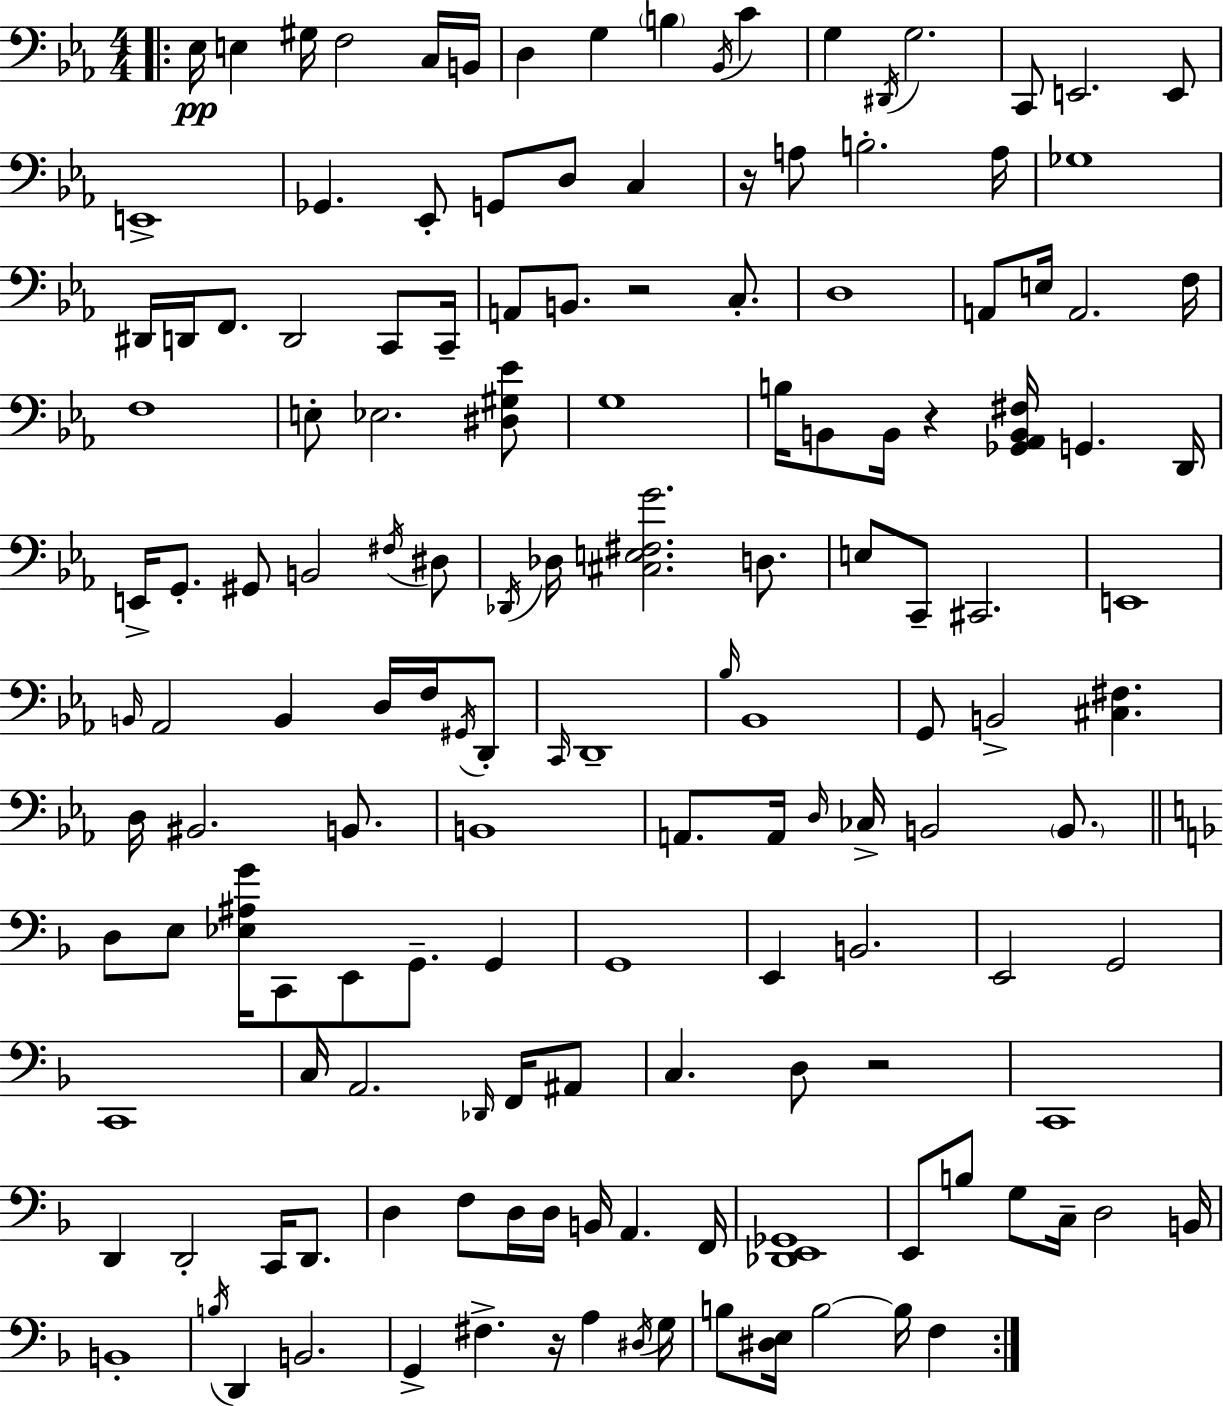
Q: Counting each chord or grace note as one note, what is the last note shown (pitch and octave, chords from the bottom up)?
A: F3